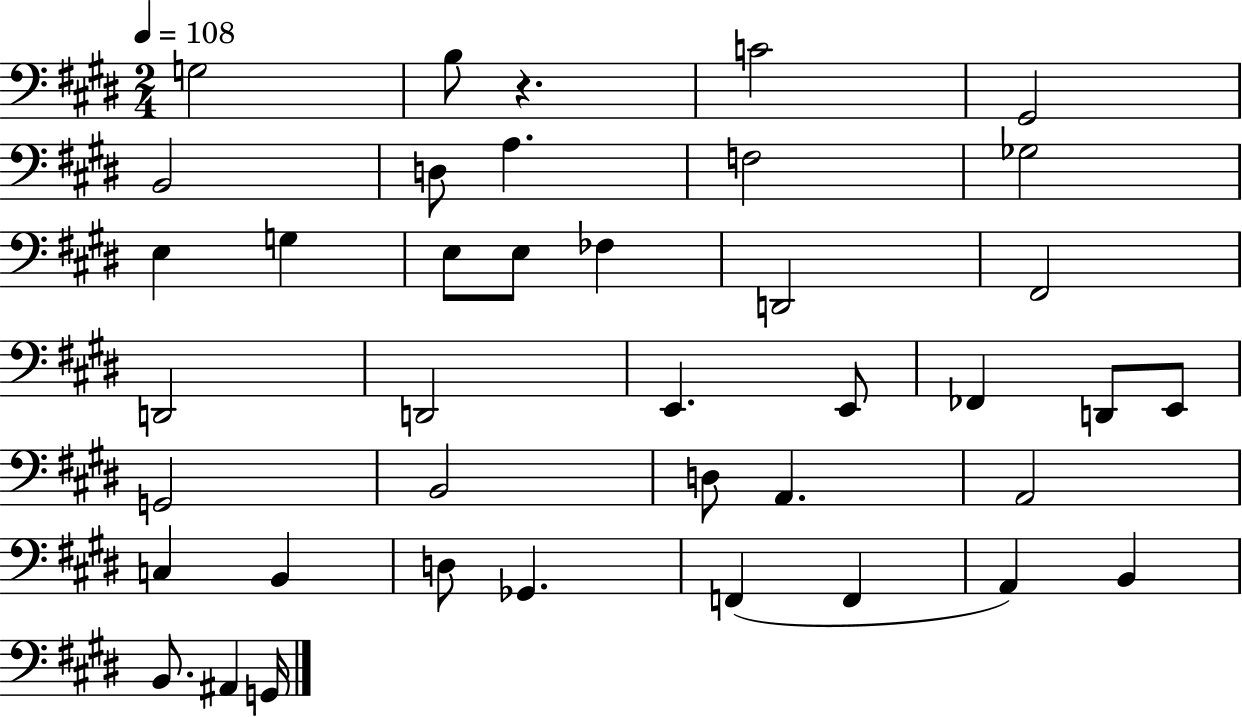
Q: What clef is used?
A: bass